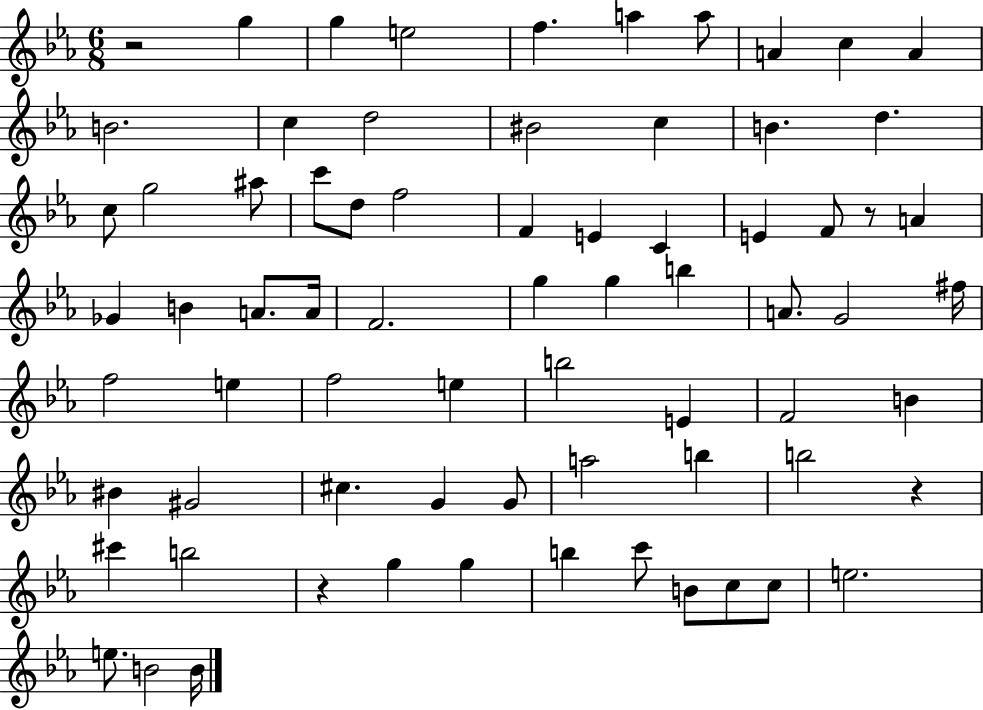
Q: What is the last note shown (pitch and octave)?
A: B4